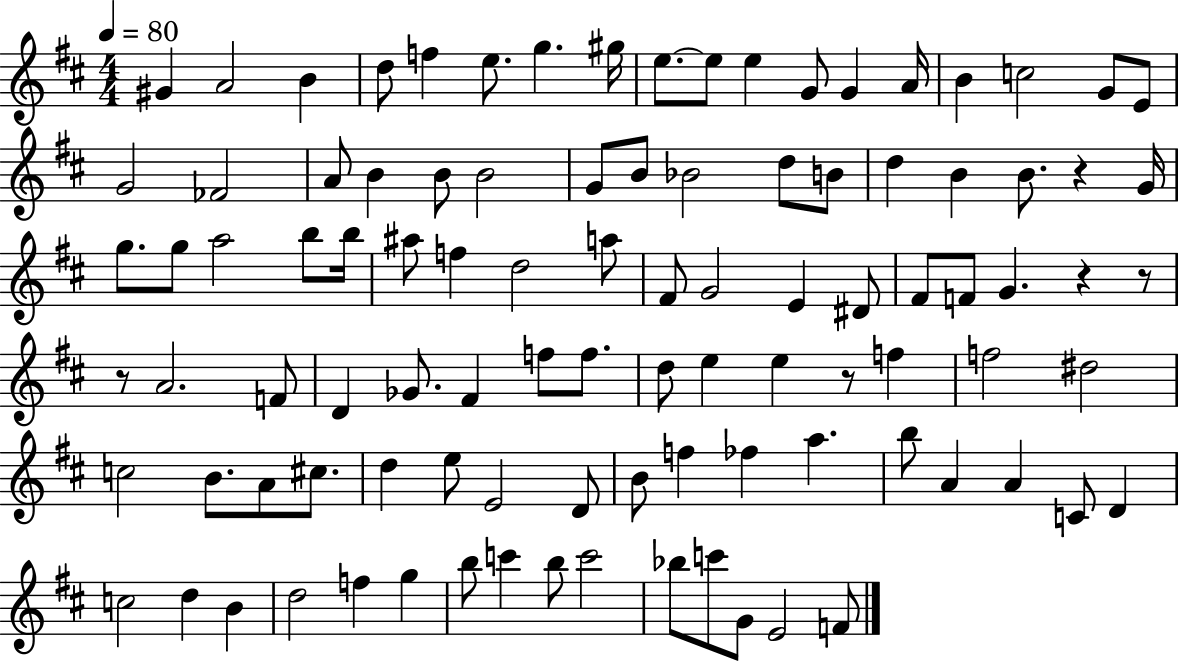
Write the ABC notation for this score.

X:1
T:
M:4/4
L:1/8
Q:1/4=80
K:D
^G2 A4 B2 | d =f2 e3/2 g3 ^g/2 | e3/2- e e2 G G2 A/2 | B2 =c4 G E |
G4 _F4 | A B2 B B4 | G B _B4 d =B | d2 B2 B3/2 z2 G/2 |
g3/2 g a4 b b/2 | ^a =f2 d4 =a | F G4 E2 ^D | F =F G3 z2 z |
z A6 =F | D2 _G3/2 F2 =f =f3/2 | d e2 e2 z =f2 | =f4 ^d4 |
=c4 B3/2 A ^c3/2 | d2 e E4 D | B =f2 _f2 a3 | b A2 A2 =C D2 |
=c4 d2 B2 | d4 =f2 g2 | b =c'2 b =c'4 | _b =c' G E4 =F |]